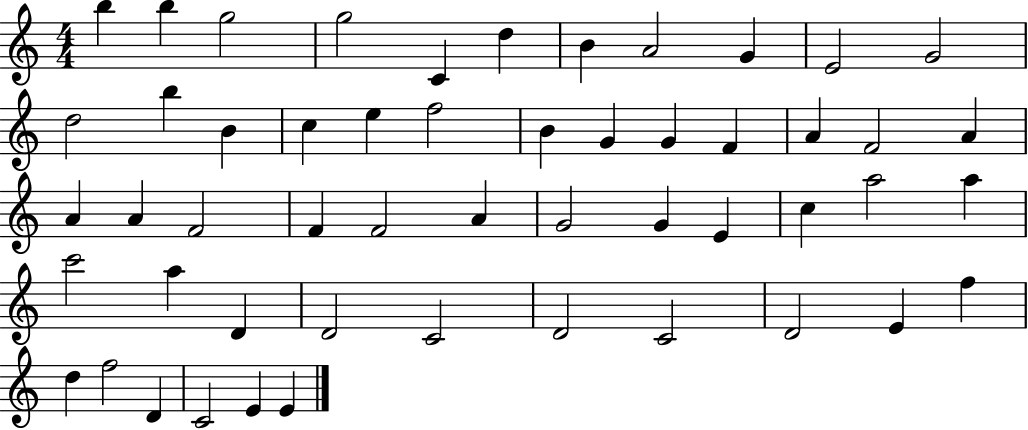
B5/q B5/q G5/h G5/h C4/q D5/q B4/q A4/h G4/q E4/h G4/h D5/h B5/q B4/q C5/q E5/q F5/h B4/q G4/q G4/q F4/q A4/q F4/h A4/q A4/q A4/q F4/h F4/q F4/h A4/q G4/h G4/q E4/q C5/q A5/h A5/q C6/h A5/q D4/q D4/h C4/h D4/h C4/h D4/h E4/q F5/q D5/q F5/h D4/q C4/h E4/q E4/q